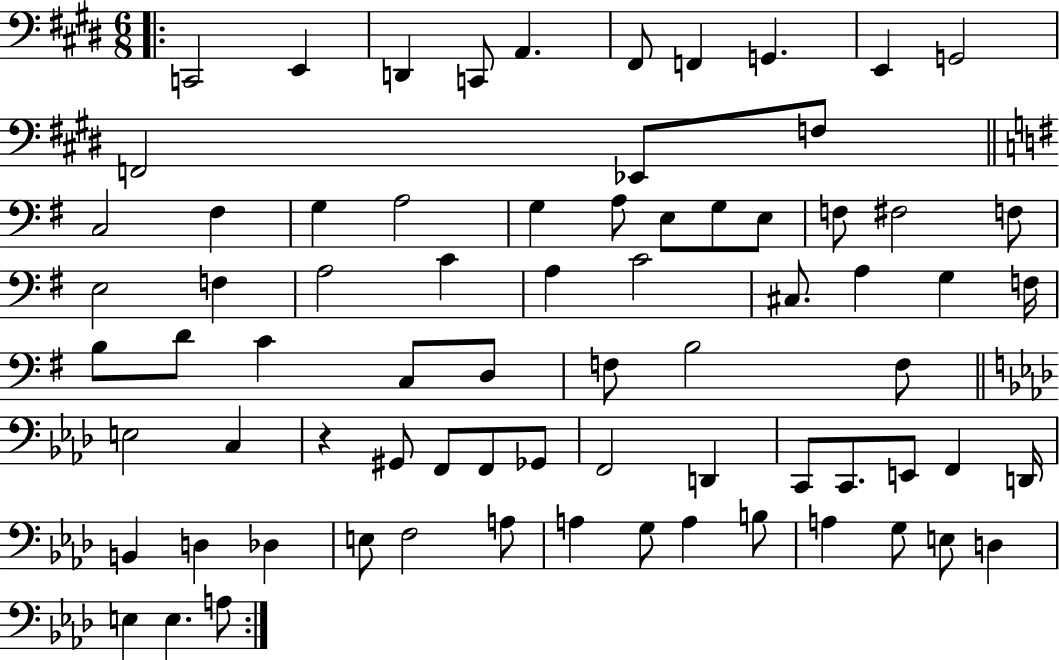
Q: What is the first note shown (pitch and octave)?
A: C2